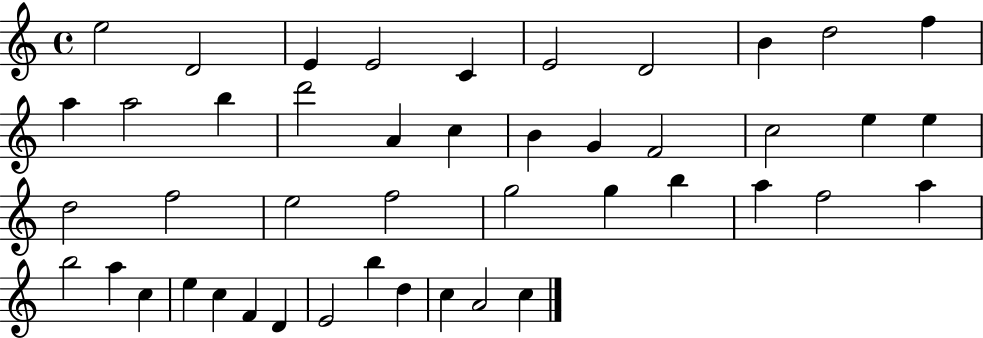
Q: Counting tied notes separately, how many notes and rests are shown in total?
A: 45